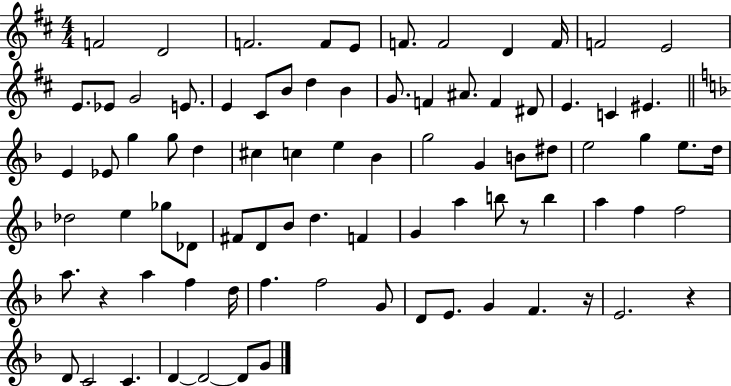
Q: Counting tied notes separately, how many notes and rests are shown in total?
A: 84